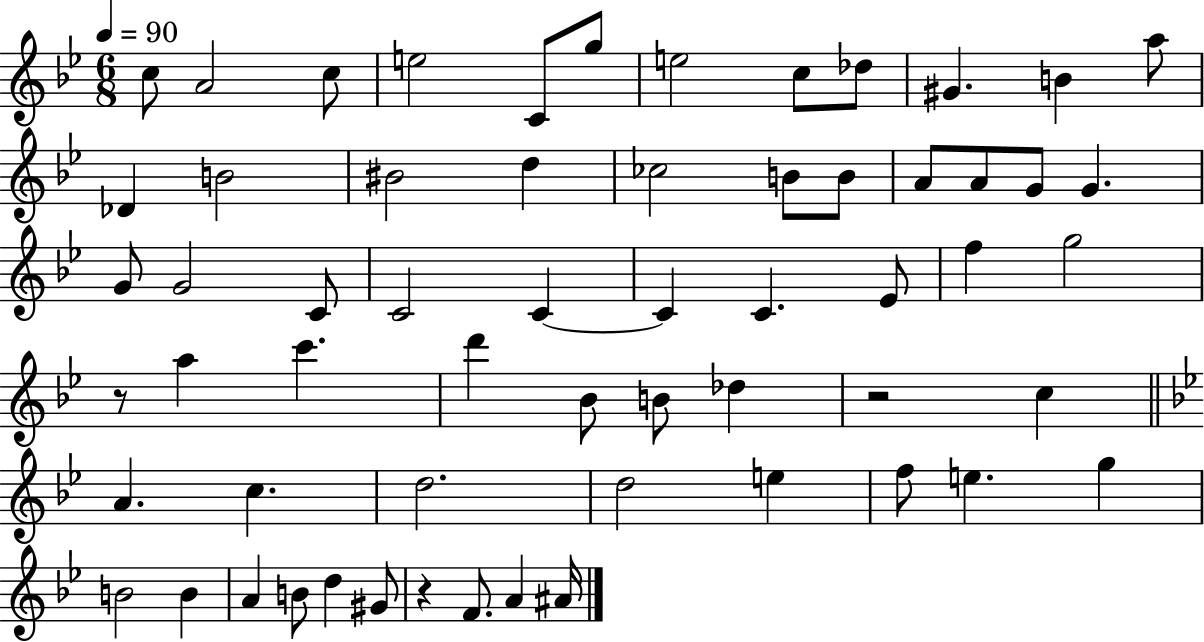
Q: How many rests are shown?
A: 3